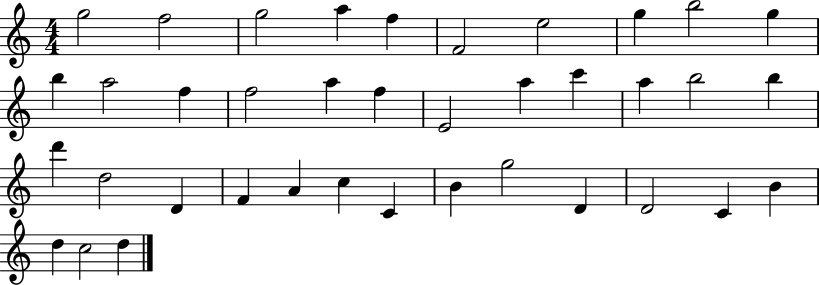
X:1
T:
M:4/4
L:1/8
K:C
g4 f4 | g4 a2 f2 | F4 e4 | g2 b4 g2 |
b2 a4 f2 | f4 a2 f2 | E4 a2 c'2 | a2 b4 b2 |
d'2 d4 D2 | F2 A2 c2 C2 | B2 g4 D2 | D4 C2 B2 |
d2 c4 d2 |]